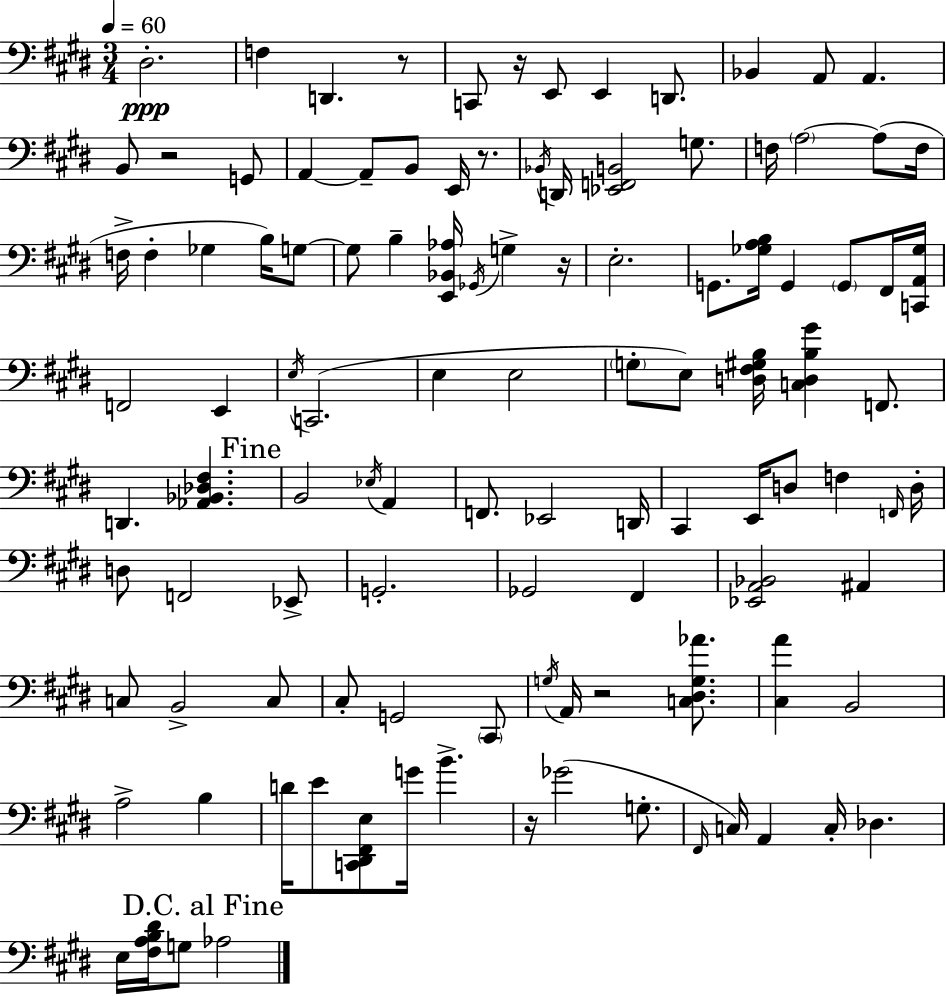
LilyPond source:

{
  \clef bass
  \numericTimeSignature
  \time 3/4
  \key e \major
  \tempo 4 = 60
  dis2.-.\ppp | f4 d,4. r8 | c,8 r16 e,8 e,4 d,8. | bes,4 a,8 a,4. | \break b,8 r2 g,8 | a,4~ a,8-- b,8 e,16 r8. | \acciaccatura { bes,16 } d,16 <ees, f, b,>2 g8. | f16 \parenthesize a2~ a8( f16 | \break f16-> f4-. ges4 b16) g8~ | g8 b4-- <e, bes, aes>16 \acciaccatura { ges,16 } g4-> r16 | e2.-. | g,8. <ges a b>16 g,4 \parenthesize g,8 fis,16 <c, a, ges>16 | \break f,2 e,4 | \acciaccatura { e16 }( c,2. | e4 e2 | \parenthesize g8-. e8) <d fis gis b>16 <c d b gis'>4 f,8. | \break d,4. <aes, bes, des fis>4. | \once \override Score.RehearsalMark.break-visibility = #begin-of-line-invisible \once \override Score.RehearsalMark.self-alignment-X = #RIGHT \mark "Fine" b,2 \acciaccatura { ees16 } a,4 | f,8. ees,2 d,16 | cis,4 e,16 d8 f4 \grace { f,16 } d16-. | \break d8 f,2 ees,8-> | g,2.-. | ges,2 fis,4 | <ees, a, bes,>2 ais,4 | \break c8 b,2-> c8 | cis8-. g,2 \parenthesize cis,8 | \acciaccatura { g16 } a,16 r2 <c dis g aes'>8. | <cis a'>4 b,2 | \break a2-> b4 | d'16 e'8 <c, dis, fis, e>8 g'16 b'4.-> | r16 ges'2( g8.-. | \grace { fis,16 }) c16 a,4 c16-. des4. | \break e16 <fis a b dis'>16 g8 aes2 | \once \override Score.RehearsalMark.break-visibility = #begin-of-line-invisible \once \override Score.RehearsalMark.self-alignment-X = #RIGHT \mark "D.C. al Fine" \bar "|."
}